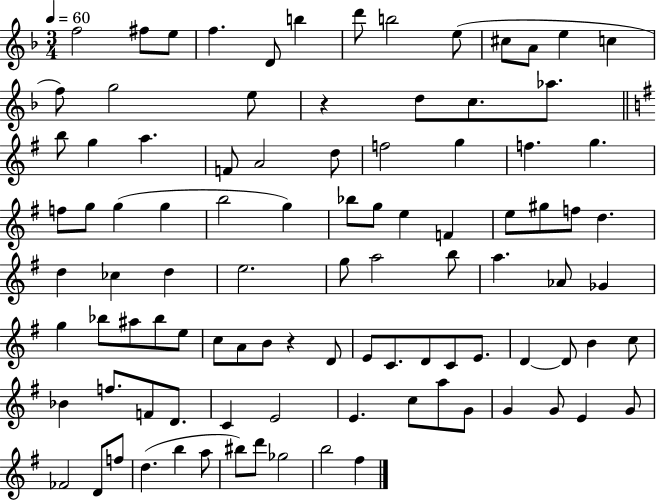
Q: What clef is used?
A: treble